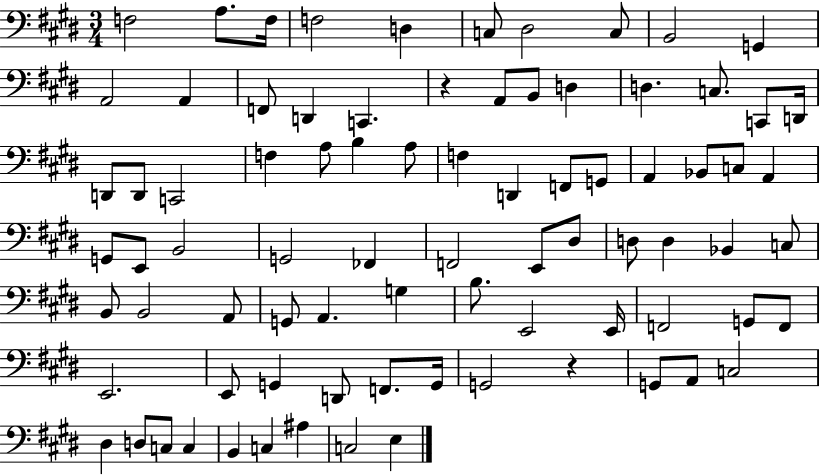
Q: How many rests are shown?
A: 2